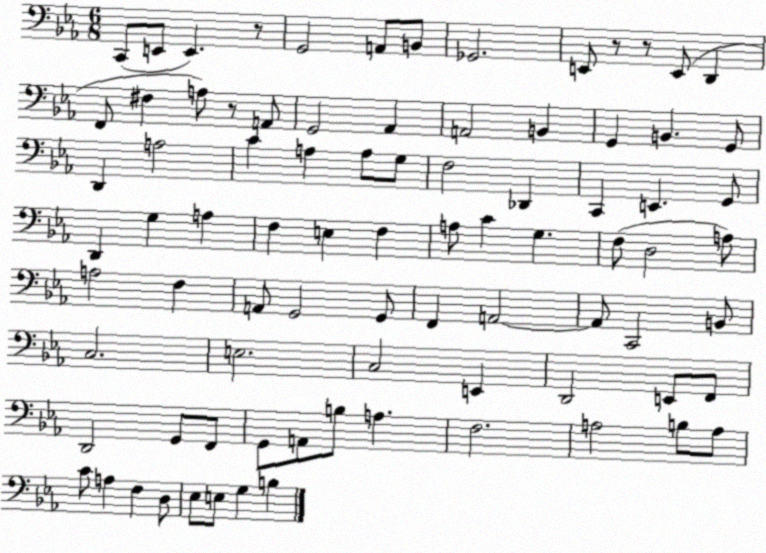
X:1
T:
M:6/8
L:1/8
K:Eb clef=bass
(C,, =E,, =E,,3) z | G,,4 =A,, =B,, | _G,,6 | =E,, z z (=E,, D,,2 |
F,, ^F,2 =A,) z =A,, | G,,4 A,,2 | =A,,4 =B,,2 | G,,2 =B,,3 G,, |
D,,2 =A,4 | C2 =A,2 =A, G, | F,4 _D,,2 | C,,2 =E,,3 G,, |
D,,2 G,2 =A,2 | F,2 =E,2 F,2 | =A, C2 G,3 | (F, D,4 =A,) |
=A,4 F,2 | =A,, G,,4 G,, | F,,2 =A,,4- | =A,, C,,4 =B,, |
C,6 | =E,6 | C,4 =E,,2 | D,,4 =E,, F,, |
D,,4 G,, F,, | G,, =A,, =B, =A,3 | F,6 | =A,4 =B, =A, |
C =A,2 F,2 D, | E, =E, G,2 =B,2 |]